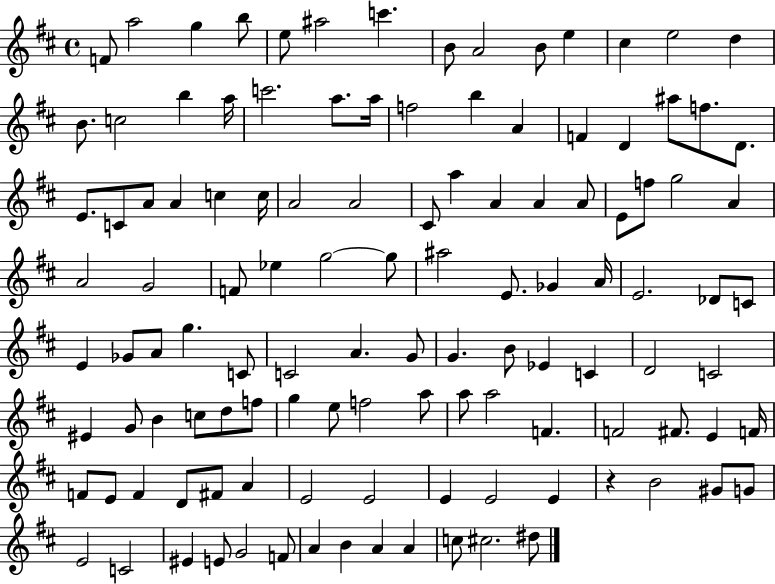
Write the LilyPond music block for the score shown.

{
  \clef treble
  \time 4/4
  \defaultTimeSignature
  \key d \major
  f'8 a''2 g''4 b''8 | e''8 ais''2 c'''4. | b'8 a'2 b'8 e''4 | cis''4 e''2 d''4 | \break b'8. c''2 b''4 a''16 | c'''2. a''8. a''16 | f''2 b''4 a'4 | f'4 d'4 ais''8 f''8. d'8. | \break e'8. c'8 a'8 a'4 c''4 c''16 | a'2 a'2 | cis'8 a''4 a'4 a'4 a'8 | e'8 f''8 g''2 a'4 | \break a'2 g'2 | f'8 ees''4 g''2~ g''8 | ais''2 e'8. ges'4 a'16 | e'2. des'8 c'8 | \break e'4 ges'8 a'8 g''4. c'8 | c'2 a'4. g'8 | g'4. b'8 ees'4 c'4 | d'2 c'2 | \break eis'4 g'8 b'4 c''8 d''8 f''8 | g''4 e''8 f''2 a''8 | a''8 a''2 f'4. | f'2 fis'8. e'4 f'16 | \break f'8 e'8 f'4 d'8 fis'8 a'4 | e'2 e'2 | e'4 e'2 e'4 | r4 b'2 gis'8 g'8 | \break e'2 c'2 | eis'4 e'8 g'2 f'8 | a'4 b'4 a'4 a'4 | c''8 cis''2. dis''8 | \break \bar "|."
}